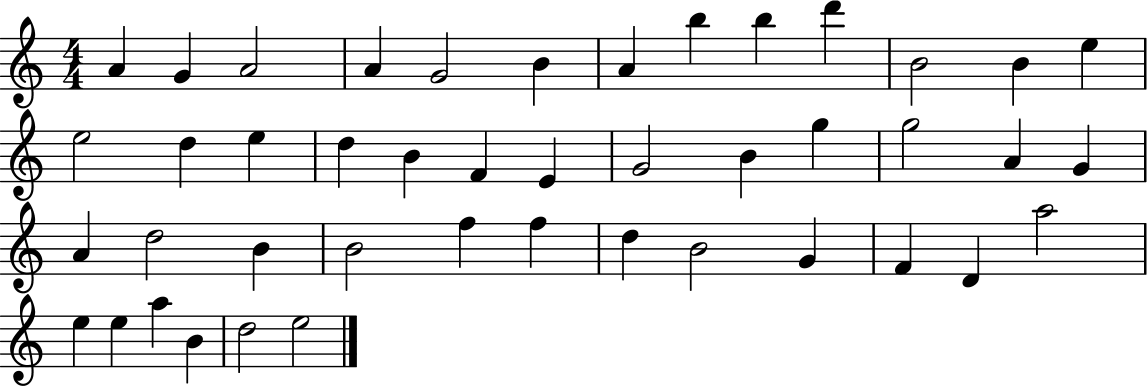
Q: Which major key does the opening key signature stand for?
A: C major